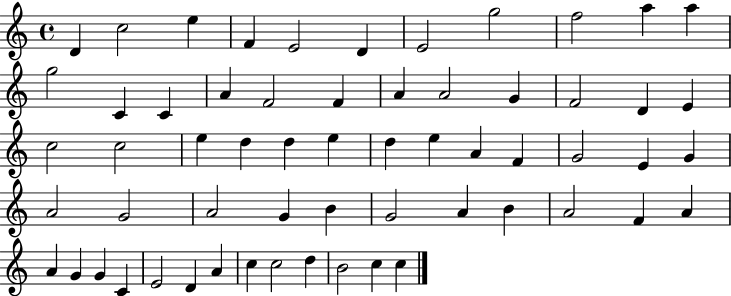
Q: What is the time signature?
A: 4/4